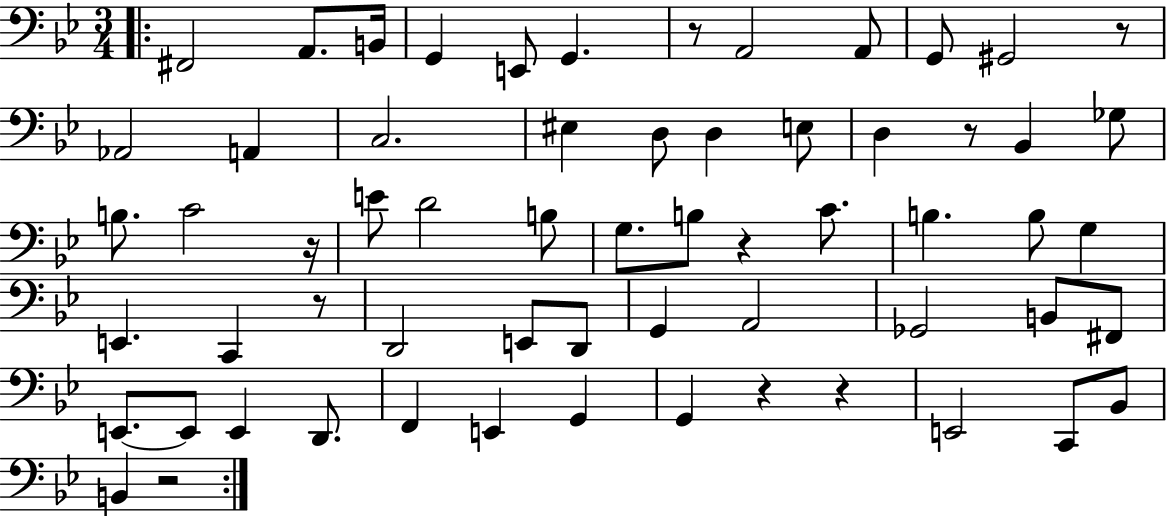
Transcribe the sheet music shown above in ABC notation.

X:1
T:
M:3/4
L:1/8
K:Bb clef=bass
|: ^F,,4 A,,3/2 =B,,/2 | G,,2 =E,, G,,3 | z A,,4 A,, | G,, ^G,,4 z |
_A,,4 =A,,2 | C,6 | ^E,2 D, D,2 =E, | D,2 z B,,2 _G, |
=B,3/2 C4 z/2 | =E D4 =B, | G,3/2 =B, z2 C3/2 | =B,3 =B, G,2 |
=E,,3 C,,2 z | D,,4 =E,, D,, | G,,2 A,,4 | _G,,4 =B,, ^F,, |
=E,,3/2- =E,, =E,,2 D,,3/2 | F,,2 =E,,2 G,,2 | G,,2 z2 z2 | =E,,4 C,, B,, |
=B,,2 z4 :|